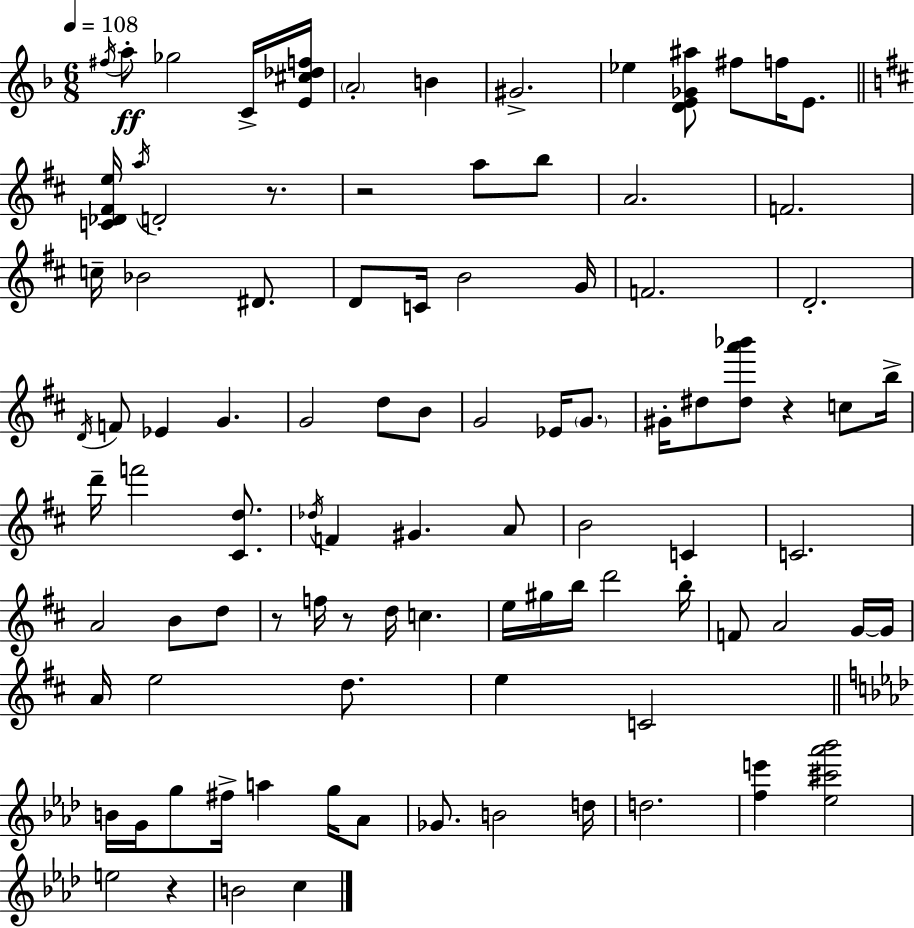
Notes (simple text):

{F#5/s} A5/e Gb5/h C4/s [E4,C#5,Db5,F5]/s A4/h B4/q G#4/h. Eb5/q [D4,E4,Gb4,A#5]/e F#5/e F5/s E4/e. [C4,Db4,F#4,E5]/s {A5/s} D4/h R/e. R/h A5/e B5/e A4/h. F4/h. C5/s Bb4/h D#4/e. D4/e C4/s B4/h G4/s F4/h. D4/h. {D4/s} F4/e Eb4/q G4/q. G4/h D5/e B4/e G4/h Eb4/s G4/e. G#4/s D#5/e [D#5,A6,Bb6]/e R/q C5/e B5/s D6/s F6/h [C#4,D5]/e. {Db5/s} F4/q G#4/q. A4/e B4/h C4/q C4/h. A4/h B4/e D5/e R/e F5/s R/e D5/s C5/q. E5/s G#5/s B5/s D6/h B5/s F4/e A4/h G4/s G4/s A4/s E5/h D5/e. E5/q C4/h B4/s G4/s G5/e F#5/s A5/q G5/s Ab4/e Gb4/e. B4/h D5/s D5/h. [F5,E6]/q [Eb5,C#6,Ab6,Bb6]/h E5/h R/q B4/h C5/q